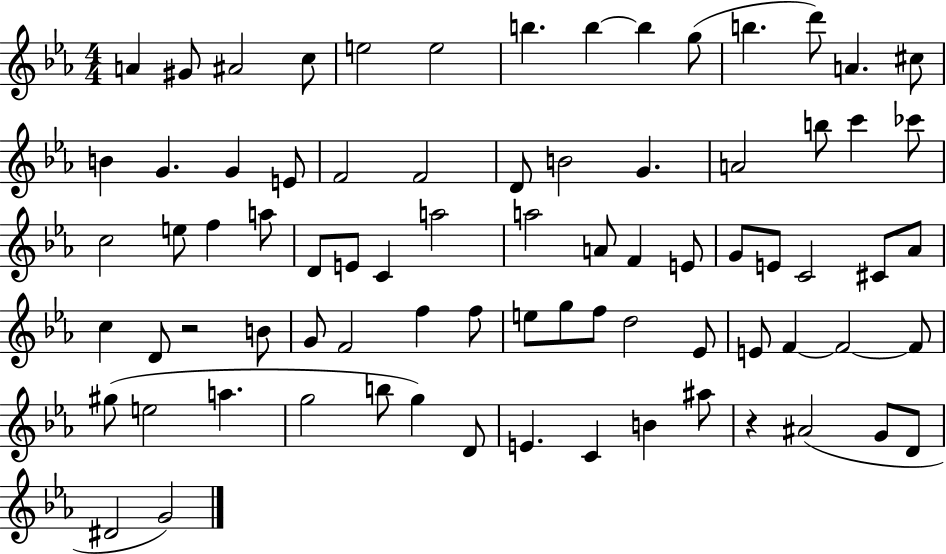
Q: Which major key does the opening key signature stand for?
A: Eb major